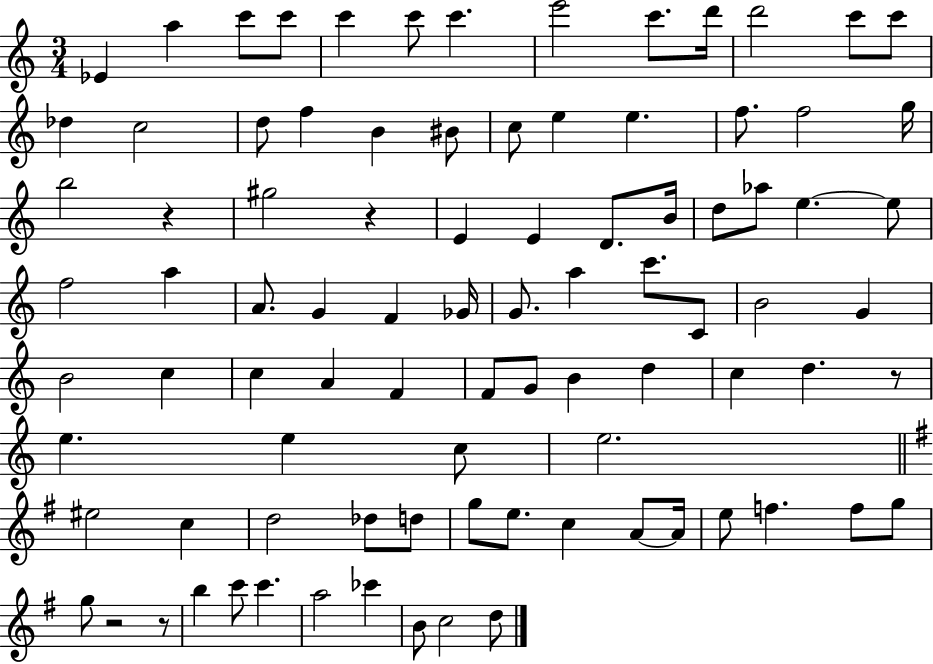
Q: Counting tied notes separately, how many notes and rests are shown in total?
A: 90